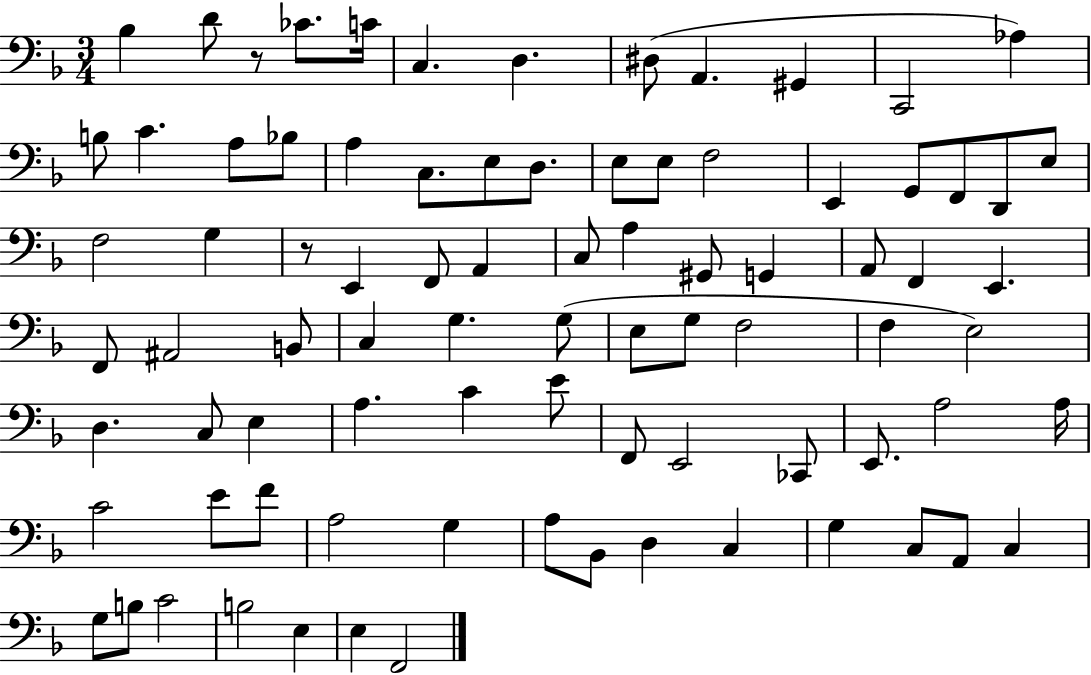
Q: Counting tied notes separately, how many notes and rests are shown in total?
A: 84